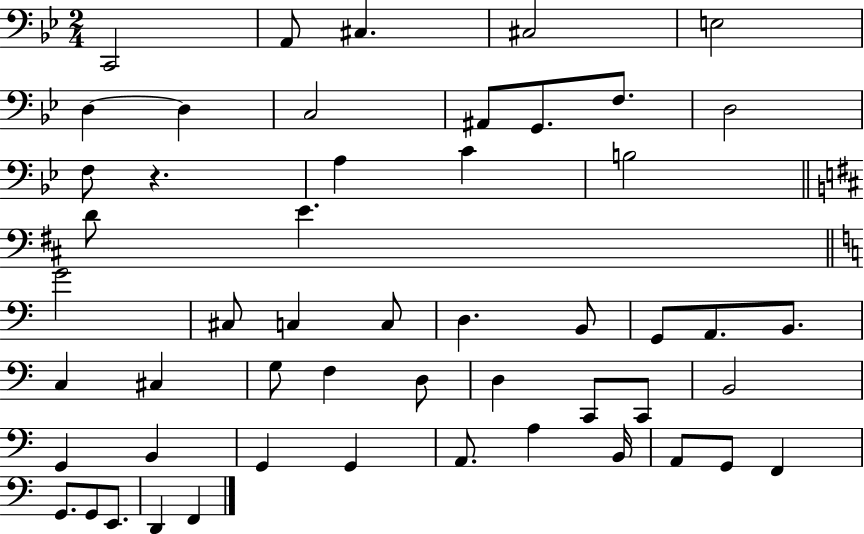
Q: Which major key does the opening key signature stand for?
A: Bb major